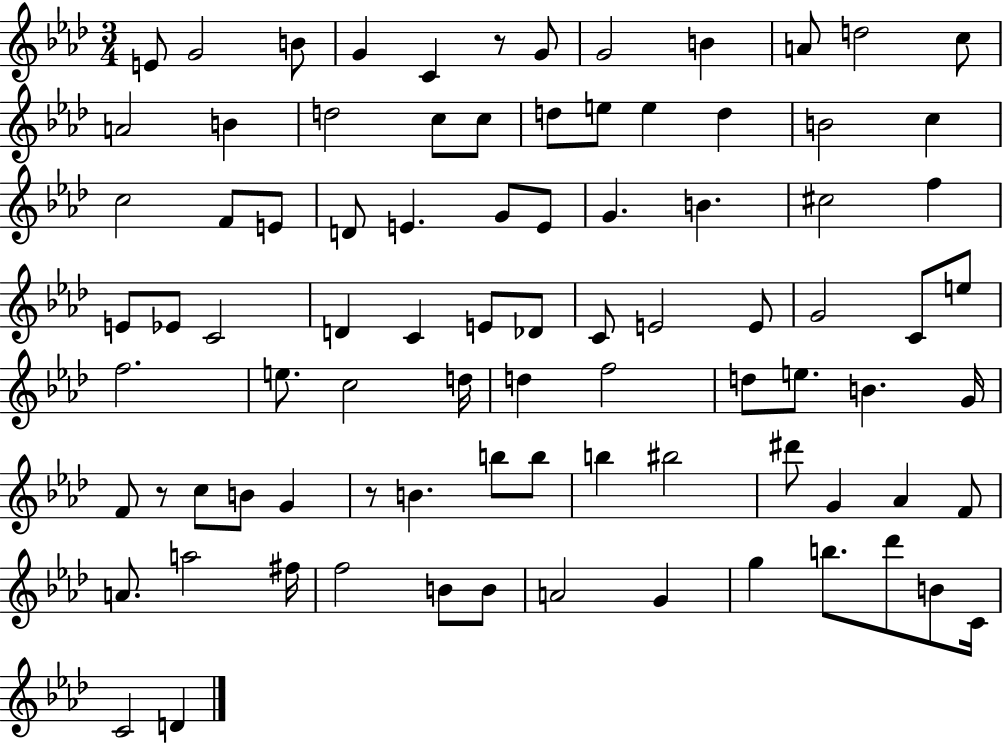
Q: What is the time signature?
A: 3/4